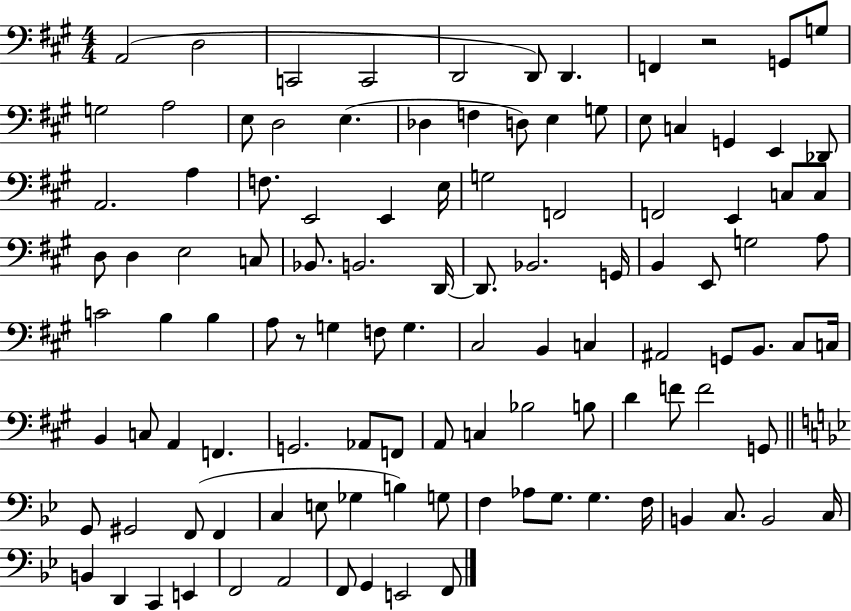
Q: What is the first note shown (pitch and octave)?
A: A2